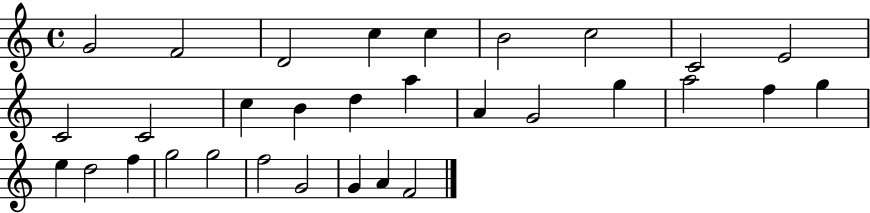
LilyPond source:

{
  \clef treble
  \time 4/4
  \defaultTimeSignature
  \key c \major
  g'2 f'2 | d'2 c''4 c''4 | b'2 c''2 | c'2 e'2 | \break c'2 c'2 | c''4 b'4 d''4 a''4 | a'4 g'2 g''4 | a''2 f''4 g''4 | \break e''4 d''2 f''4 | g''2 g''2 | f''2 g'2 | g'4 a'4 f'2 | \break \bar "|."
}